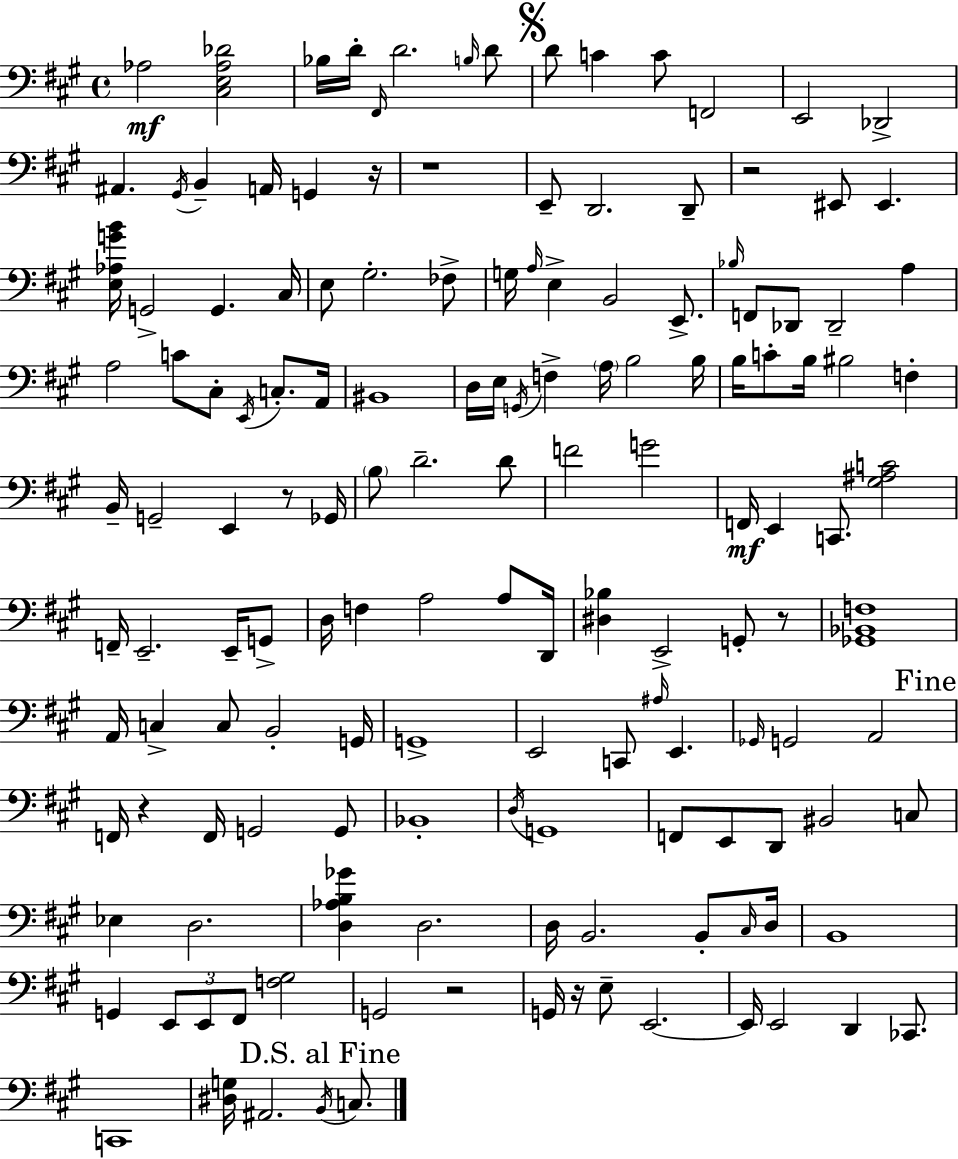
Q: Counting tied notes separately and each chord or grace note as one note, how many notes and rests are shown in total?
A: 147